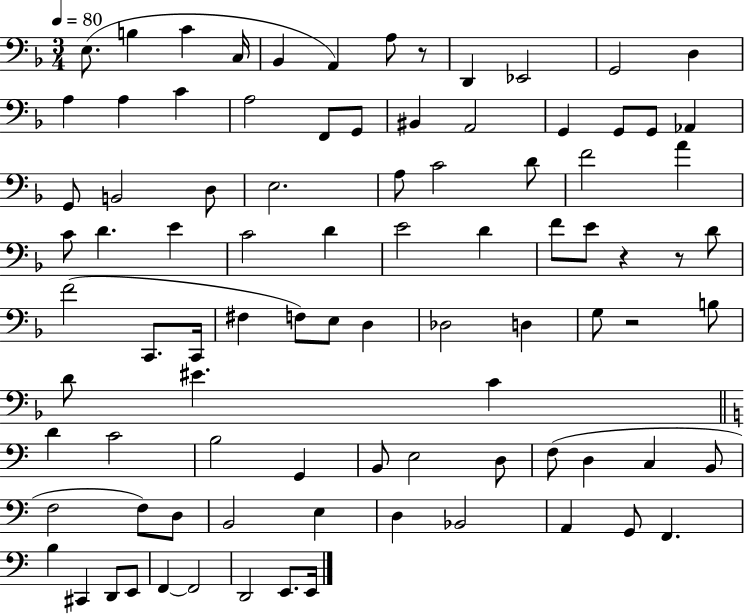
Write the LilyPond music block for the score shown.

{
  \clef bass
  \numericTimeSignature
  \time 3/4
  \key f \major
  \tempo 4 = 80
  e8.( b4 c'4 c16 | bes,4 a,4) a8 r8 | d,4 ees,2 | g,2 d4 | \break a4 a4 c'4 | a2 f,8 g,8 | bis,4 a,2 | g,4 g,8 g,8 aes,4 | \break g,8 b,2 d8 | e2. | a8 c'2 d'8 | f'2 a'4 | \break c'8 d'4. e'4 | c'2 d'4 | e'2 d'4 | f'8 e'8 r4 r8 d'8 | \break f'2( c,8. c,16 | fis4 f8) e8 d4 | des2 d4 | g8 r2 b8 | \break d'8 eis'4. c'4 | \bar "||" \break \key c \major d'4 c'2 | b2 g,4 | b,8 e2 d8 | f8( d4 c4 b,8 | \break f2 f8) d8 | b,2 e4 | d4 bes,2 | a,4 g,8 f,4. | \break b4 cis,4 d,8 e,8 | f,4~ f,2 | d,2 e,8. e,16 | \bar "|."
}